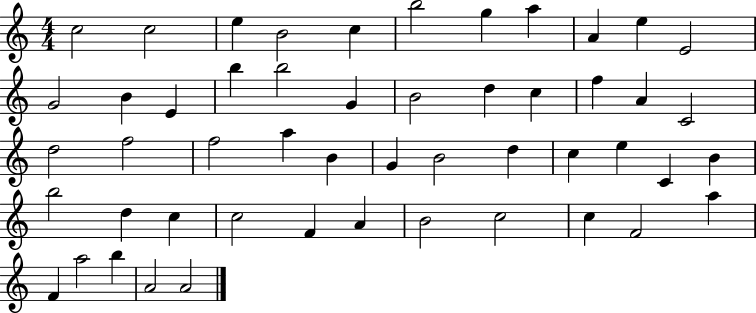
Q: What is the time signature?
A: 4/4